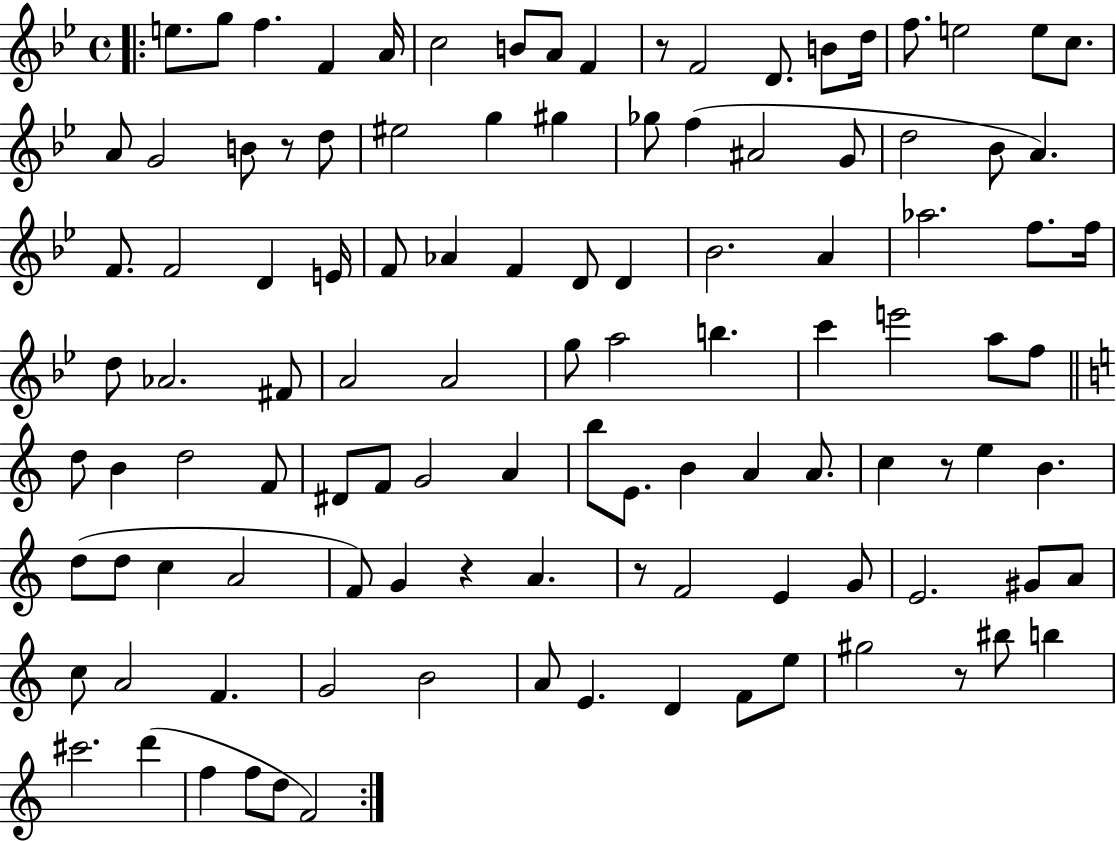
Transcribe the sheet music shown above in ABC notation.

X:1
T:
M:C
L:1/8
K:Bb
|: =e3/2 g f3 F2 A/2 | c4 =B A F2 | z F4 D3/2 =B d/2 | f3/2 =e4 =e c3/2 |
A G4 =B z d | ^e4 g2 ^g2 | _g (f2 ^A4 =G | d4 B A3) |
F3/2 F4 D2 =E/2 | F _A2 F2 D D2 | B6 A2 | _a6 f3/2 f/2 |
d _A6 ^F | A4 A4 | g a4 =b3 | c'2 =e'4 a f ||
K:C
d B2 d4 F | ^D F G4 A2 | b E3/2 B2 A2 A3/2 | c2 z e2 B3 |
(d d c2 A4 | F) G2 z2 A3 | z F4 E2 G | E6 ^G A |
c A4 F3 | G4 B4 | A E3 D2 F e | ^g4 z ^b =b2 |
^c'6 (d'2 | f2 f d F4) :|